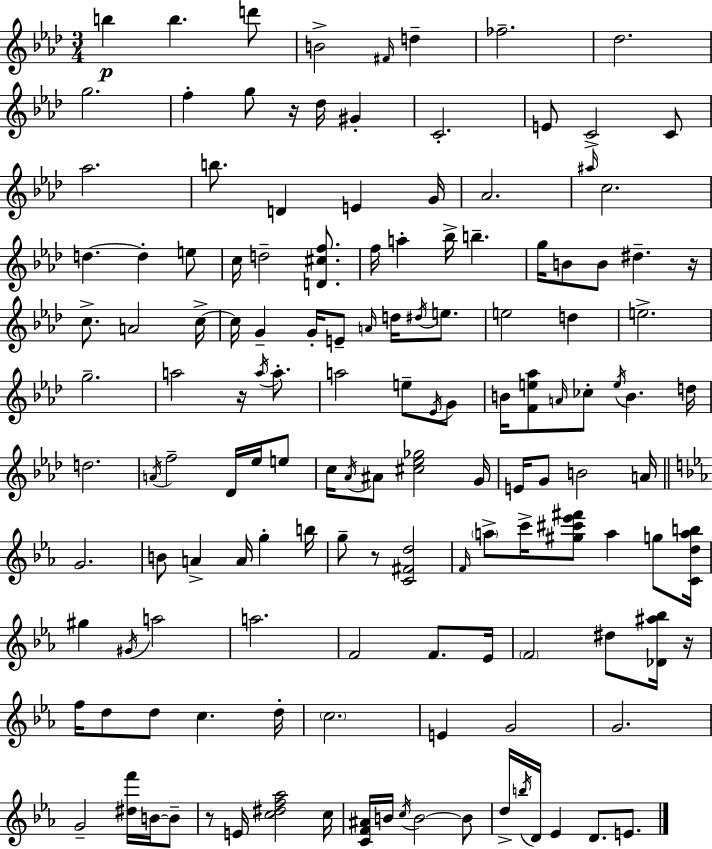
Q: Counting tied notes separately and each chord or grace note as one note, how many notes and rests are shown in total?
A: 141